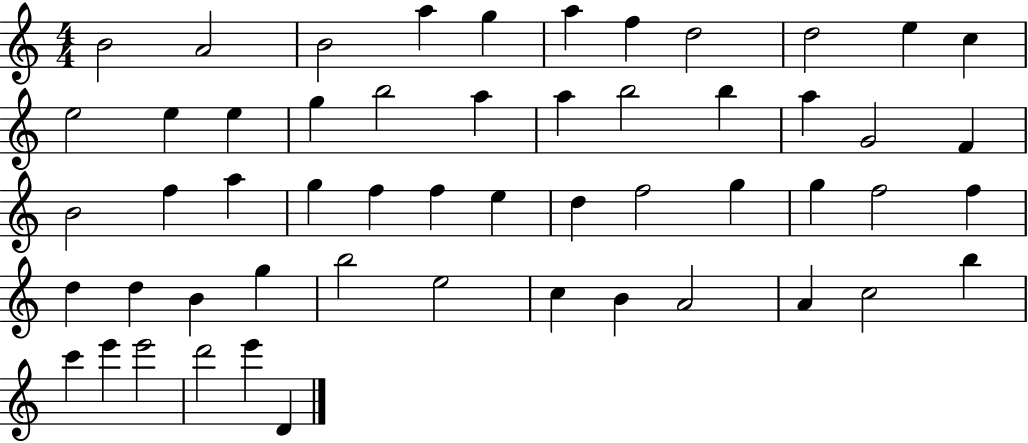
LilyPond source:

{
  \clef treble
  \numericTimeSignature
  \time 4/4
  \key c \major
  b'2 a'2 | b'2 a''4 g''4 | a''4 f''4 d''2 | d''2 e''4 c''4 | \break e''2 e''4 e''4 | g''4 b''2 a''4 | a''4 b''2 b''4 | a''4 g'2 f'4 | \break b'2 f''4 a''4 | g''4 f''4 f''4 e''4 | d''4 f''2 g''4 | g''4 f''2 f''4 | \break d''4 d''4 b'4 g''4 | b''2 e''2 | c''4 b'4 a'2 | a'4 c''2 b''4 | \break c'''4 e'''4 e'''2 | d'''2 e'''4 d'4 | \bar "|."
}